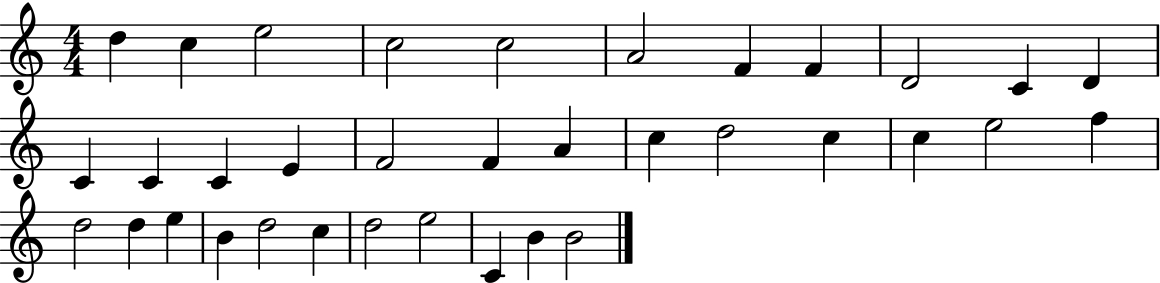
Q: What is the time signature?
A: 4/4